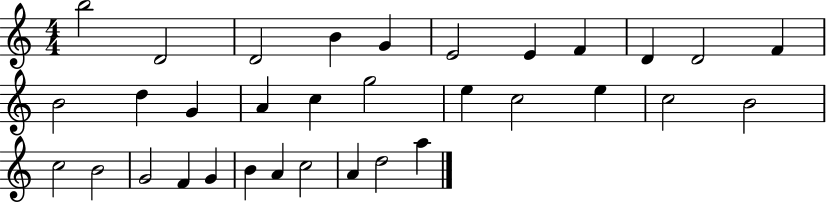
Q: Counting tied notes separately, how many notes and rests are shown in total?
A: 33